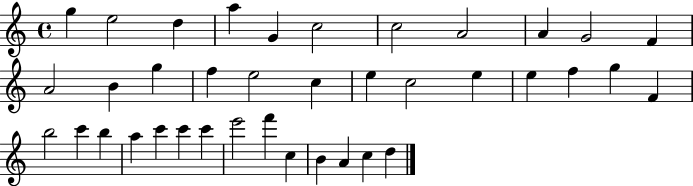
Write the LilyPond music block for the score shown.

{
  \clef treble
  \time 4/4
  \defaultTimeSignature
  \key c \major
  g''4 e''2 d''4 | a''4 g'4 c''2 | c''2 a'2 | a'4 g'2 f'4 | \break a'2 b'4 g''4 | f''4 e''2 c''4 | e''4 c''2 e''4 | e''4 f''4 g''4 f'4 | \break b''2 c'''4 b''4 | a''4 c'''4 c'''4 c'''4 | e'''2 f'''4 c''4 | b'4 a'4 c''4 d''4 | \break \bar "|."
}